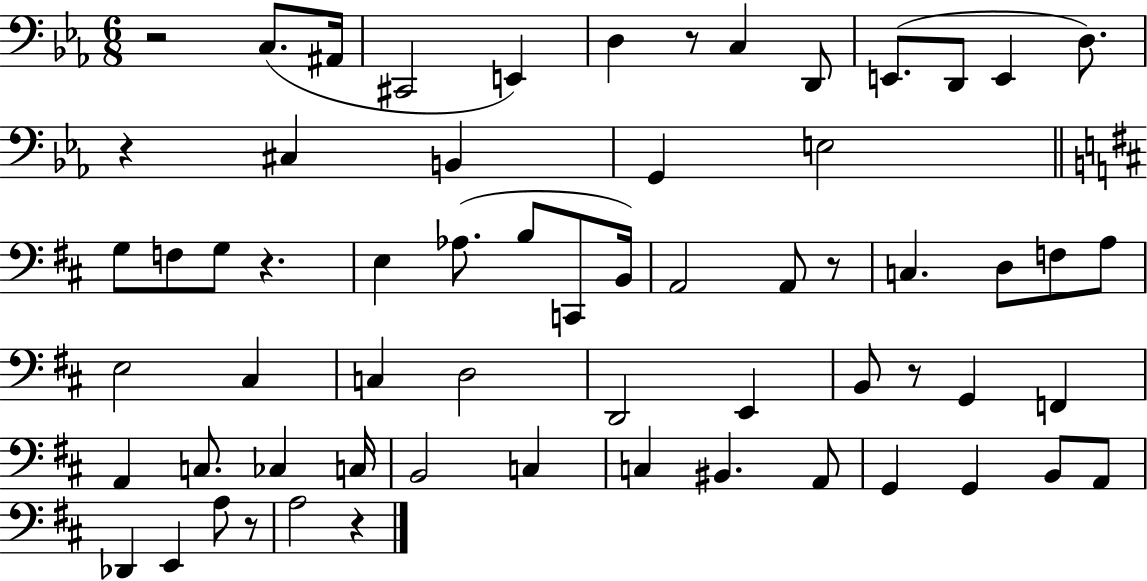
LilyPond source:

{
  \clef bass
  \numericTimeSignature
  \time 6/8
  \key ees \major
  r2 c8.( ais,16 | cis,2 e,4) | d4 r8 c4 d,8 | e,8.( d,8 e,4 d8.) | \break r4 cis4 b,4 | g,4 e2 | \bar "||" \break \key d \major g8 f8 g8 r4. | e4 aes8.( b8 c,8 b,16) | a,2 a,8 r8 | c4. d8 f8 a8 | \break e2 cis4 | c4 d2 | d,2 e,4 | b,8 r8 g,4 f,4 | \break a,4 c8. ces4 c16 | b,2 c4 | c4 bis,4. a,8 | g,4 g,4 b,8 a,8 | \break des,4 e,4 a8 r8 | a2 r4 | \bar "|."
}